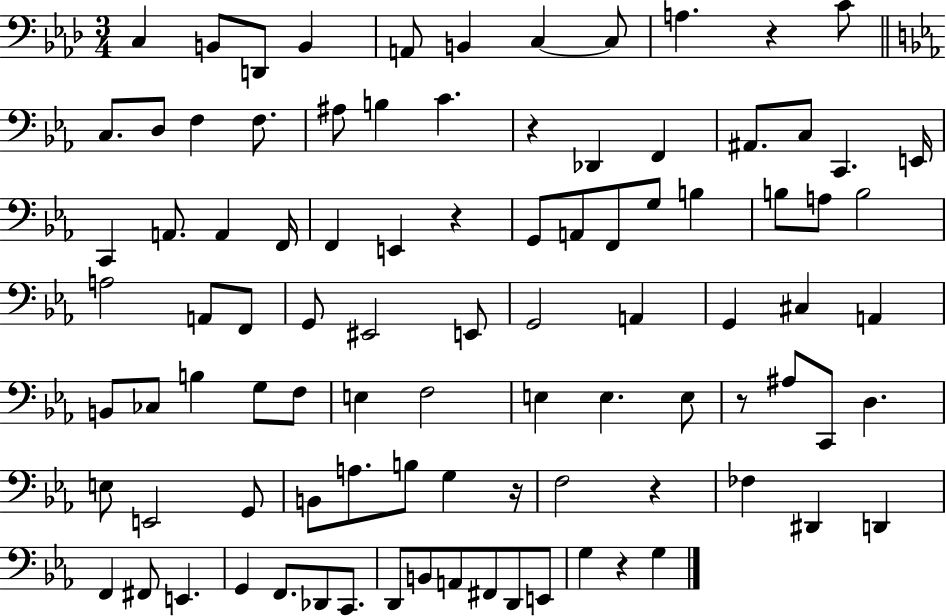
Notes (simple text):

C3/q B2/e D2/e B2/q A2/e B2/q C3/q C3/e A3/q. R/q C4/e C3/e. D3/e F3/q F3/e. A#3/e B3/q C4/q. R/q Db2/q F2/q A#2/e. C3/e C2/q. E2/s C2/q A2/e. A2/q F2/s F2/q E2/q R/q G2/e A2/e F2/e G3/e B3/q B3/e A3/e B3/h A3/h A2/e F2/e G2/e E#2/h E2/e G2/h A2/q G2/q C#3/q A2/q B2/e Cb3/e B3/q G3/e F3/e E3/q F3/h E3/q E3/q. E3/e R/e A#3/e C2/e D3/q. E3/e E2/h G2/e B2/e A3/e. B3/e G3/q R/s F3/h R/q Fb3/q D#2/q D2/q F2/q F#2/e E2/q. G2/q F2/e. Db2/e C2/e. D2/e B2/e A2/e F#2/e D2/e E2/e G3/q R/q G3/q